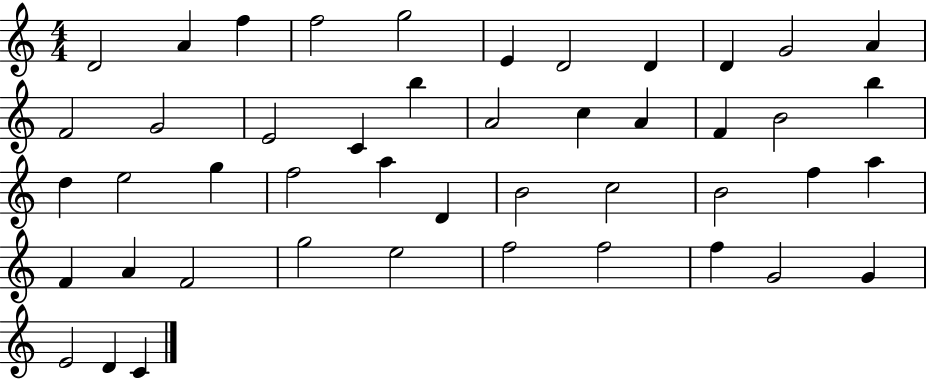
X:1
T:
M:4/4
L:1/8
K:C
D4 A2 f2 | f4 g4 | E2 D4 D2 | D2 G4 A2 |
F4 G4 | E4 C2 b2 | A4 c2 A2 | F2 B4 b2 |
d2 e4 g2 | f4 a2 D2 | B4 c4 | B4 f2 a2 |
F2 A2 F4 | g4 e4 | f4 f4 | f2 G4 G2 |
E4 D2 C2 |]